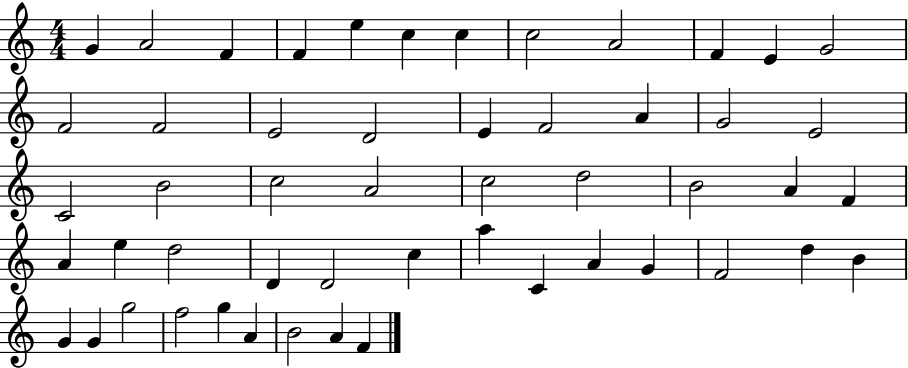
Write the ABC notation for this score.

X:1
T:
M:4/4
L:1/8
K:C
G2 A4 F2 | F2 e2 c2 c2 | c4 A4 | F2 E2 G4 |
F4 F4 | E4 D4 | E2 F4 A2 | G4 E4 |
C4 B4 | c4 A4 | c4 d4 | B4 A2 F2 |
A2 e2 d4 | D2 D4 c2 | a2 C2 A2 G2 | F4 d2 B2 |
G2 G2 g4 | f4 g2 A2 | B4 A2 F2 |]